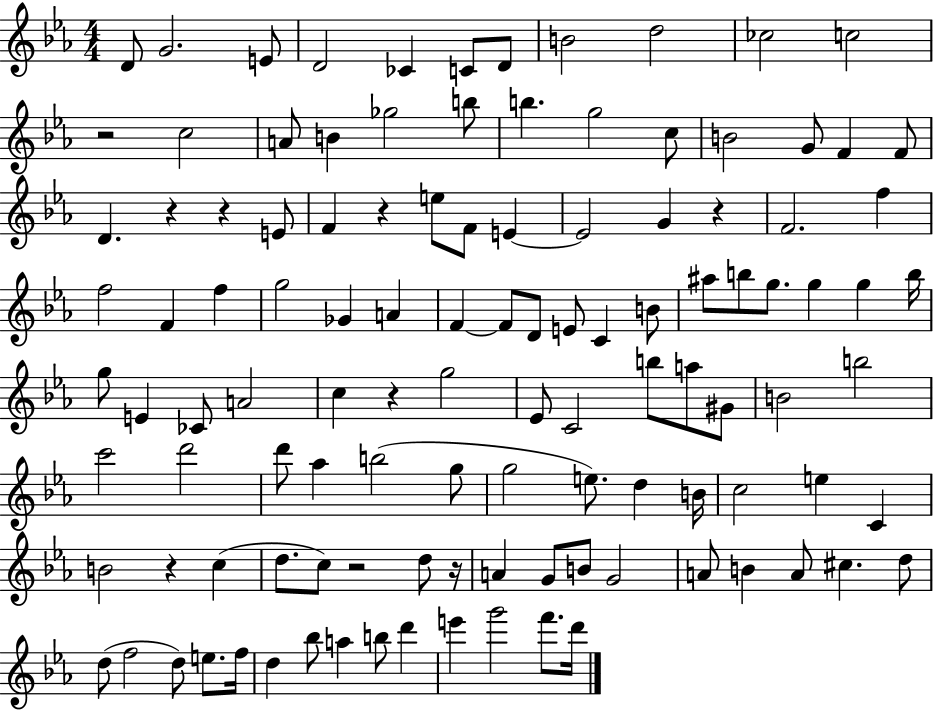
D4/e G4/h. E4/e D4/h Cb4/q C4/e D4/e B4/h D5/h Cb5/h C5/h R/h C5/h A4/e B4/q Gb5/h B5/e B5/q. G5/h C5/e B4/h G4/e F4/q F4/e D4/q. R/q R/q E4/e F4/q R/q E5/e F4/e E4/q E4/h G4/q R/q F4/h. F5/q F5/h F4/q F5/q G5/h Gb4/q A4/q F4/q F4/e D4/e E4/e C4/q B4/e A#5/e B5/e G5/e. G5/q G5/q B5/s G5/e E4/q Cb4/e A4/h C5/q R/q G5/h Eb4/e C4/h B5/e A5/e G#4/e B4/h B5/h C6/h D6/h D6/e Ab5/q B5/h G5/e G5/h E5/e. D5/q B4/s C5/h E5/q C4/q B4/h R/q C5/q D5/e. C5/e R/h D5/e R/s A4/q G4/e B4/e G4/h A4/e B4/q A4/e C#5/q. D5/e D5/e F5/h D5/e E5/e. F5/s D5/q Bb5/e A5/q B5/e D6/q E6/q G6/h F6/e. D6/s